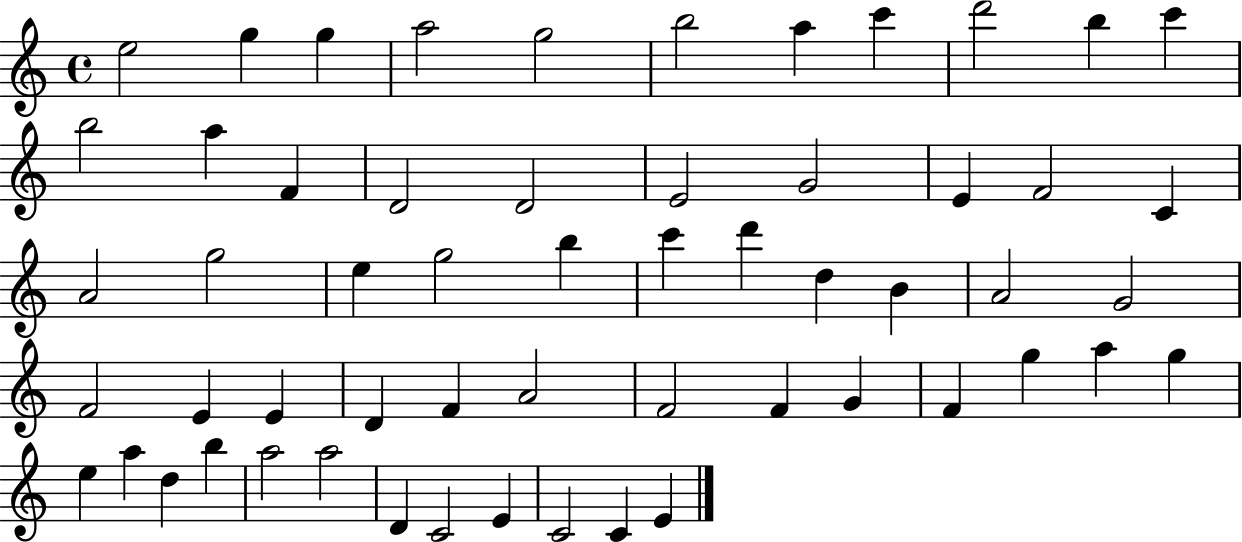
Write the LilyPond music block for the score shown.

{
  \clef treble
  \time 4/4
  \defaultTimeSignature
  \key c \major
  e''2 g''4 g''4 | a''2 g''2 | b''2 a''4 c'''4 | d'''2 b''4 c'''4 | \break b''2 a''4 f'4 | d'2 d'2 | e'2 g'2 | e'4 f'2 c'4 | \break a'2 g''2 | e''4 g''2 b''4 | c'''4 d'''4 d''4 b'4 | a'2 g'2 | \break f'2 e'4 e'4 | d'4 f'4 a'2 | f'2 f'4 g'4 | f'4 g''4 a''4 g''4 | \break e''4 a''4 d''4 b''4 | a''2 a''2 | d'4 c'2 e'4 | c'2 c'4 e'4 | \break \bar "|."
}